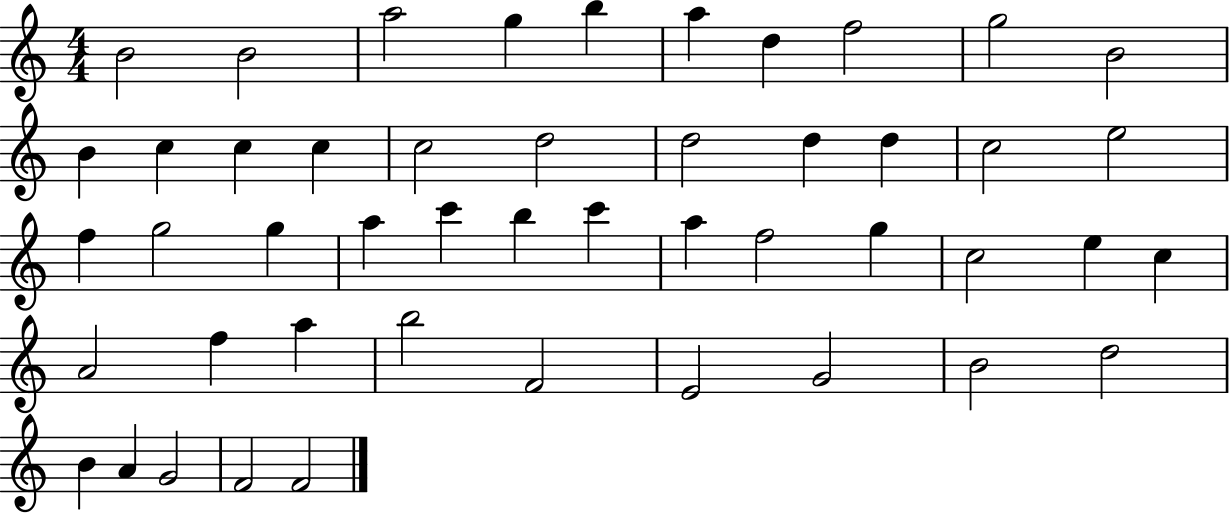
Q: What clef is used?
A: treble